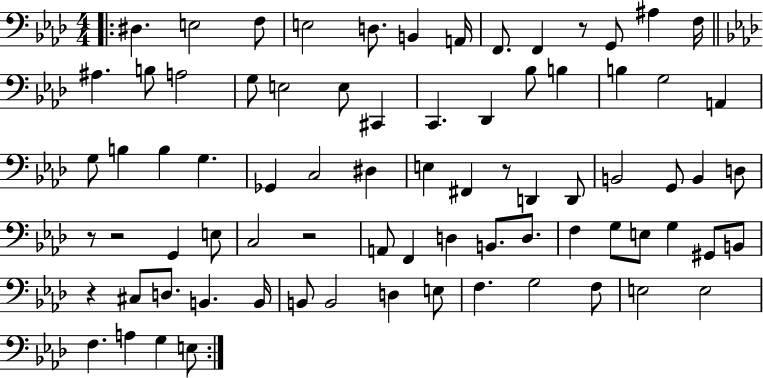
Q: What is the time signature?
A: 4/4